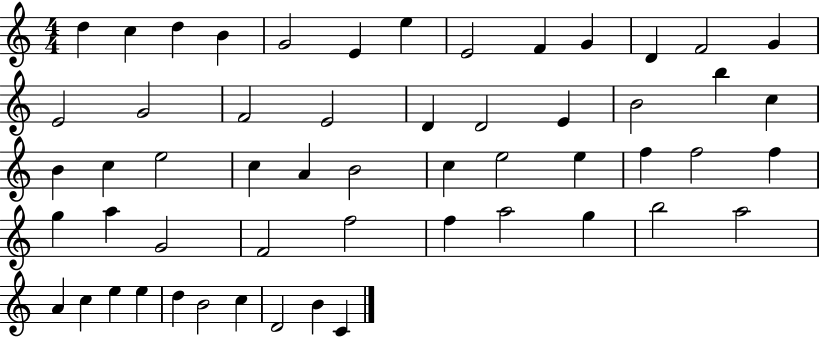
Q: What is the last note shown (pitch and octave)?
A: C4